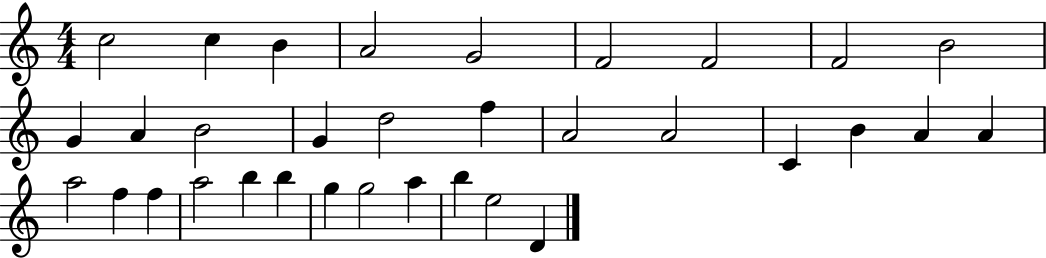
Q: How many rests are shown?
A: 0